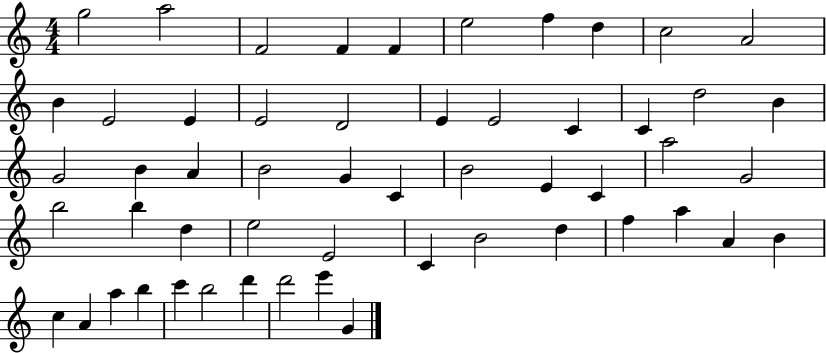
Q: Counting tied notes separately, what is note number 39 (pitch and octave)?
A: B4